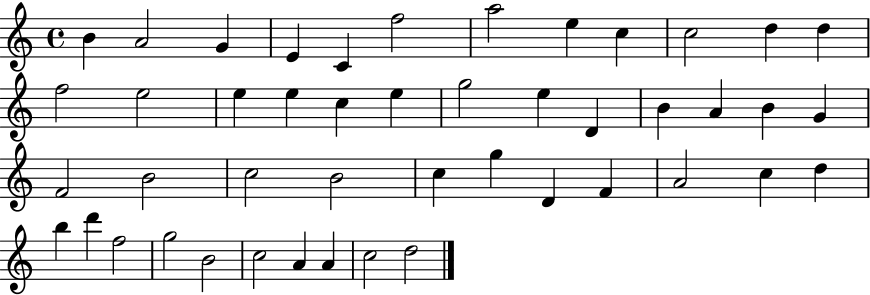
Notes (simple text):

B4/q A4/h G4/q E4/q C4/q F5/h A5/h E5/q C5/q C5/h D5/q D5/q F5/h E5/h E5/q E5/q C5/q E5/q G5/h E5/q D4/q B4/q A4/q B4/q G4/q F4/h B4/h C5/h B4/h C5/q G5/q D4/q F4/q A4/h C5/q D5/q B5/q D6/q F5/h G5/h B4/h C5/h A4/q A4/q C5/h D5/h